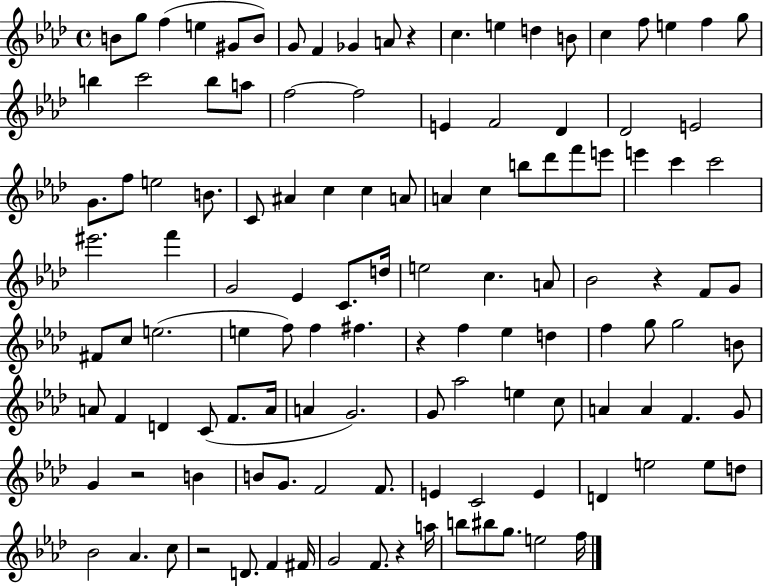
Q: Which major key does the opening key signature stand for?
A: Ab major